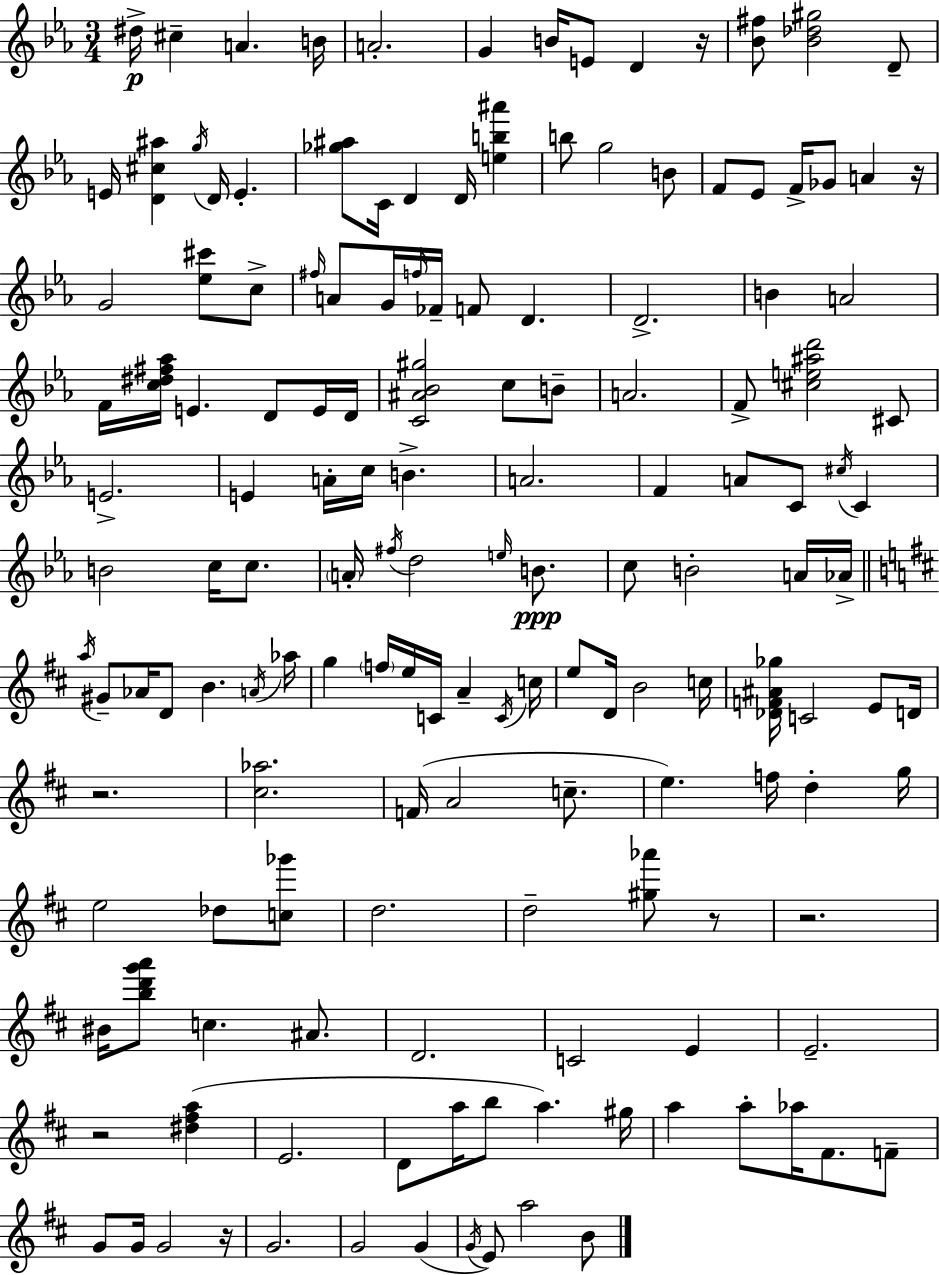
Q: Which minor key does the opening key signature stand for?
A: C minor